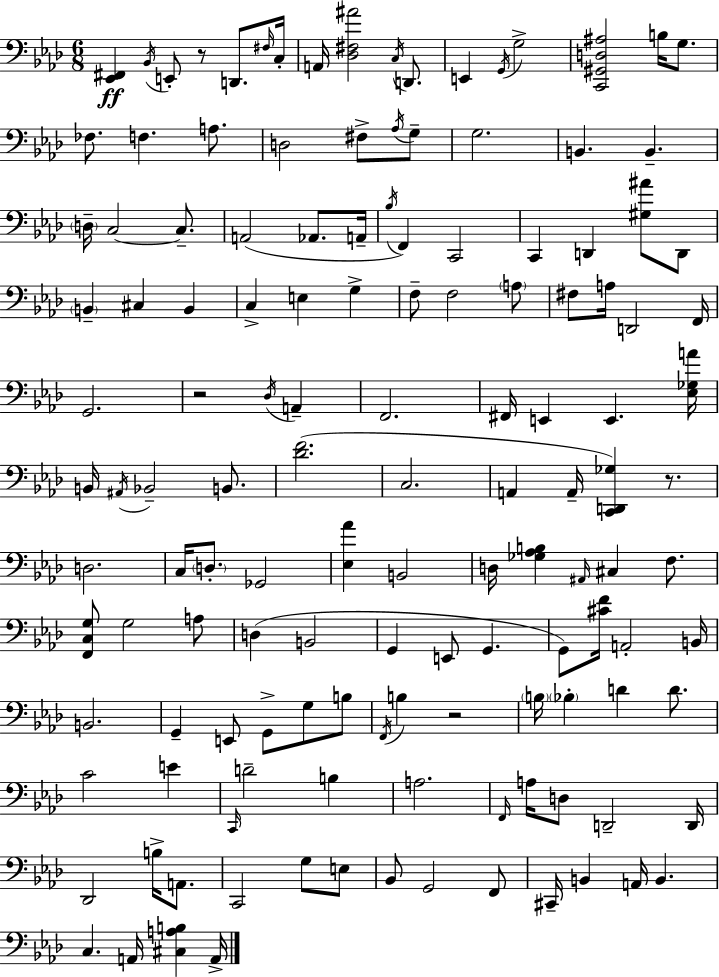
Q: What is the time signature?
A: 6/8